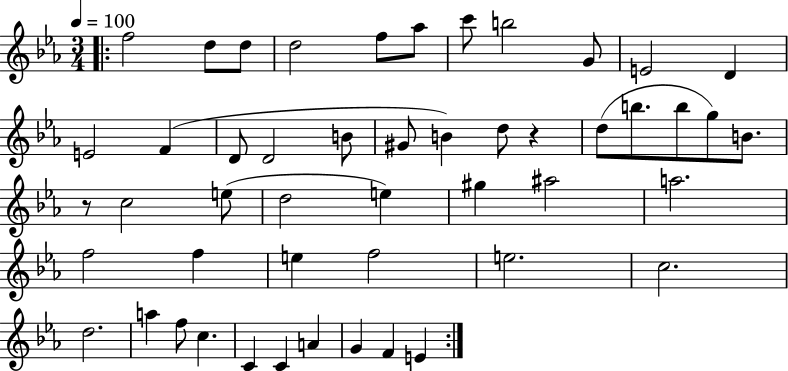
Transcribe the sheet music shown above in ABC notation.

X:1
T:
M:3/4
L:1/8
Q:1/4=100
K:Eb
|: f4 d d | d4 f a | c' =b4 G | =E4 D2 |
=E4 (F2 | D D4 =B | ^G =B2) d z2 | (d =b3/2 =b g) =B3/2 |
z c4 (=e | d4 =e2) | ^g2 ^a4 | =a6 |
f4 f2 | =e2 f4 | =e6 | c6 |
d6 | =a2 f c3 | C2 C2 =A2 | G2 F2 =E2 :|